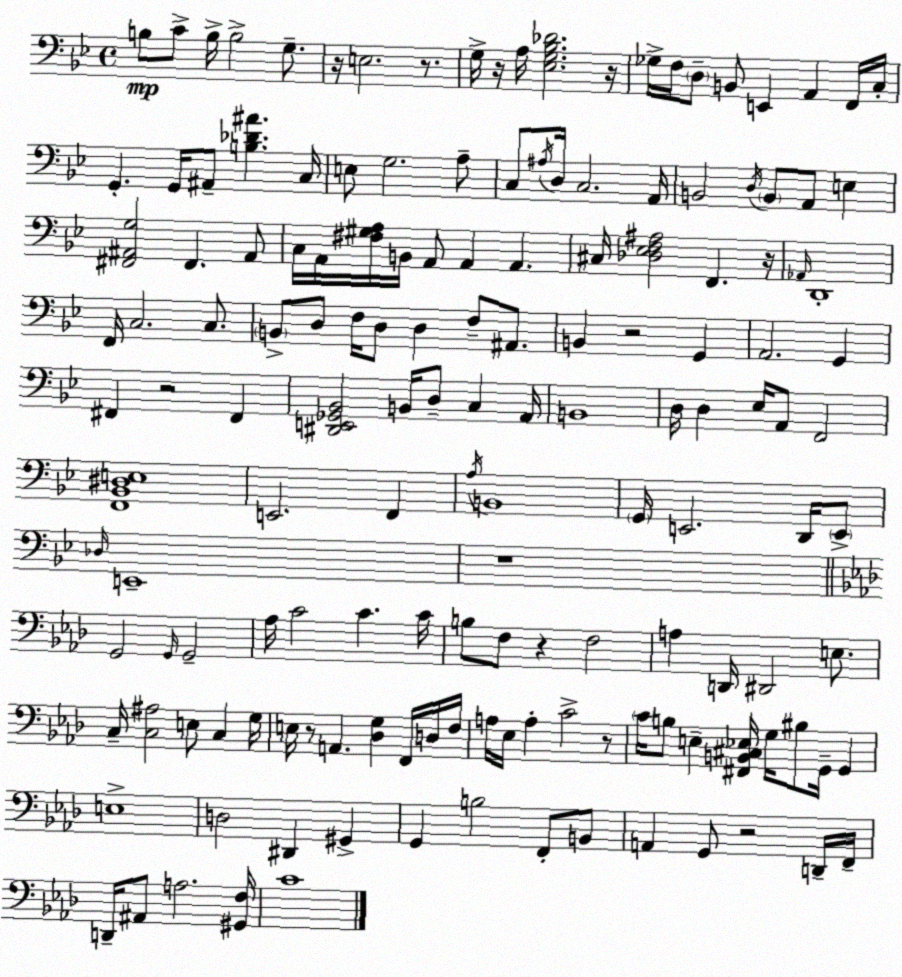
X:1
T:
M:C
L:1/8
K:Gm clef=bass
!mp!=B, !accent!C !accent!=B,/2 !accent!=B,4 !tenuto!G,3/2 | z/2 =E,6 z3/2 | !accent!G,/2 z/2 A,/2 [E,G,B,_D]6 z/2 | !accent!_G,/2 F,/2 !tenuto!D, =B,, =E,,2 A,,2 F,,/2 .C,/2 |
.G,,3 G,,/2 !tenuto!^A,, [=B,_D^A]3 C,/2 | =E, G,6 !tenuto!A, | C, {/^A,/2} D,/2 C,6 =A,,/2 | =B,,4 {/D,/2} =B,, A,, =E,2 |
[^F,,^A,,G,]4 ^F,,3 ^A,, | C,/2 A,,/2 [^F,^G,A,]/2 =B,,/2 A,, A,,2 A,,3 | ^C,/2 [_D,E,F,^A,]4 F,,3 z/2 | {_A,,/2} .D,,8 |
F,,/2 C,6 C,3/2 | !accent!=B,, D, F,/2 D, D,2 !tenuto!F, ^A,,3/2 | =B,,2 z4 G,,2 | A,,6 G,,2 |
^F,,2 z4 ^F,,2 | [^D,,=E,,_G,,B,,]4 =B,,/2 !tenuto!=D, C,2 A,,/2 | =B,,8 | D,/2 D,2 E,/2 A,, F,,4 |
[F,,B,,^D,=E,]8 | =E,,6 F,,2 | {/A,/2} =B,,8 | G,,/2 =E,,6 D,,/2 !accent!=E,, |
{_D,/2} !tenuto!=E,,8 | z8 ||
K:Ab clef=bass
G,,4 {G,,/2} !tenuto!G,,4 | A,/2 C4 C3 C/2 | =B, F, z2 F,4 | =A,2 =D,,/2 ^D,,4 =E,3/2 |
!tenuto!C,/2 [C,^A,]4 =E, C,2 G,/2 | =E,/2 z =A,,3 [D,G,]2 F,,/2 =D,/2 F,/2 | =A,/2 E,/2 .=A,2 !accent!C4 z | C/2 =B, !tenuto!=E,2 [^F,,=B,,^C,_E,]/2 G,/2 ^B, !tenuto!G,,/2 G,,2 |
!accent!=E,8 | =D,4 ^D,,2 !accent!^G,,2 | G,,2 =B,4 .F,, =B,, | =A,,2 G,, z4 !tenuto!=D,,/2 !tenuto!F,,/2 |
!tenuto!=D,,/2 ^A,, =A,6 [^G,,F,]/2 | C8 |]